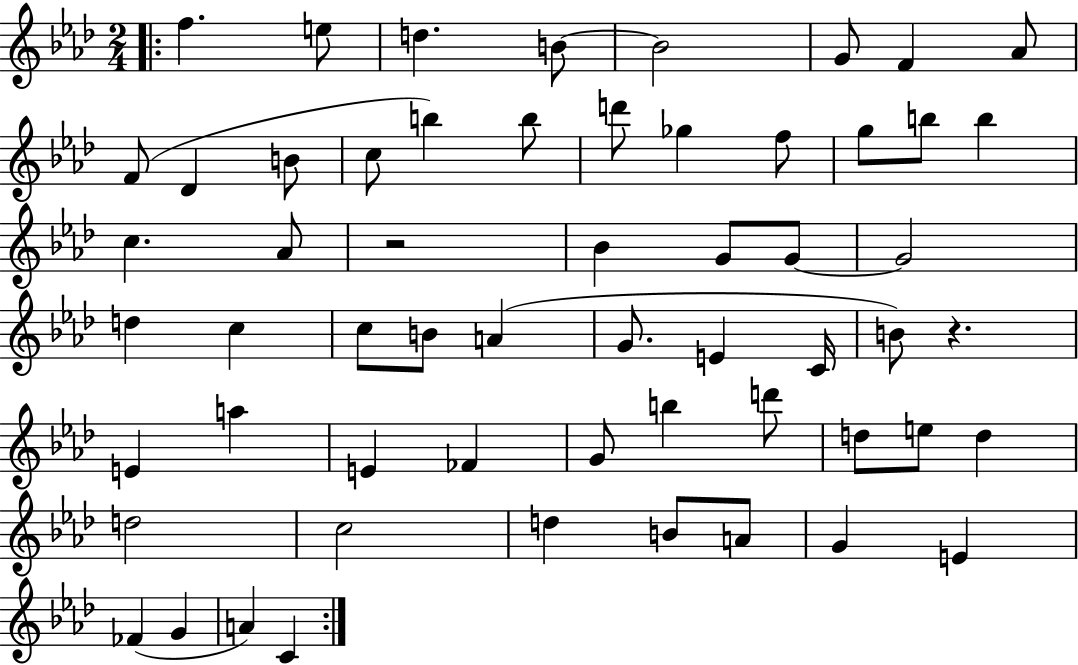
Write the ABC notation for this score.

X:1
T:
M:2/4
L:1/8
K:Ab
|: f3 =e | =d3 =B- | =B4 | G F2 A |
(F D2 =B | c =b2) =b | =d' _g2 f | g =b =b2 |
c3 A | z4 | B2 G G- | G4 |
=d2 c2 | c =B (=A2 | G3/2 =E2 C/2 | =B) z3 |
=E2 =a2 | =E2 _F2 | G =b2 =d' | =d =e =d2 |
=d4 | c4 | =d2 =B =A | G2 =E2 |
(_F2 G2 | =A2) C2 :|